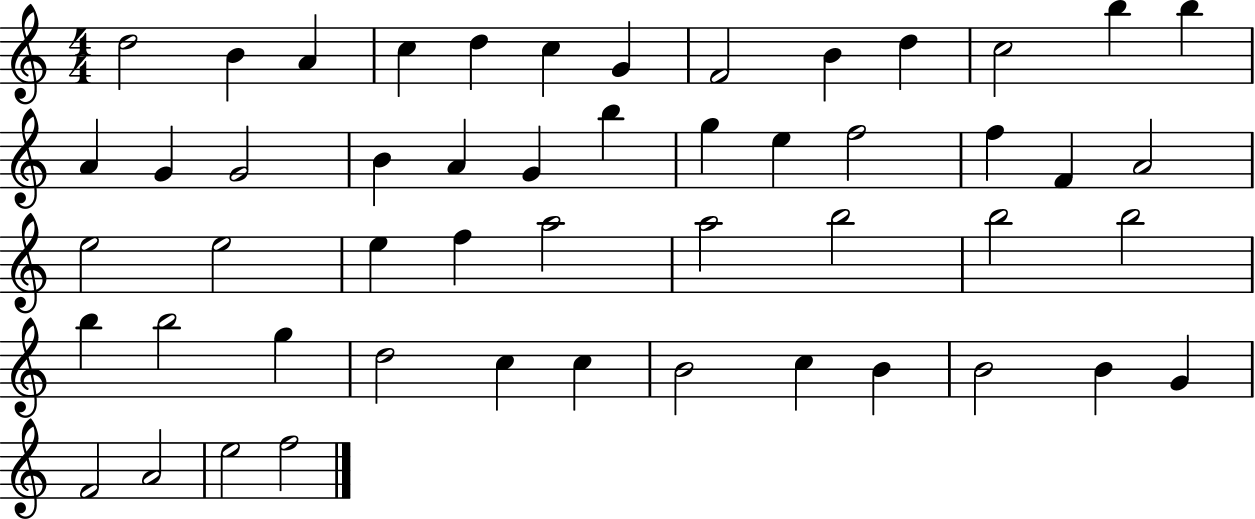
D5/h B4/q A4/q C5/q D5/q C5/q G4/q F4/h B4/q D5/q C5/h B5/q B5/q A4/q G4/q G4/h B4/q A4/q G4/q B5/q G5/q E5/q F5/h F5/q F4/q A4/h E5/h E5/h E5/q F5/q A5/h A5/h B5/h B5/h B5/h B5/q B5/h G5/q D5/h C5/q C5/q B4/h C5/q B4/q B4/h B4/q G4/q F4/h A4/h E5/h F5/h